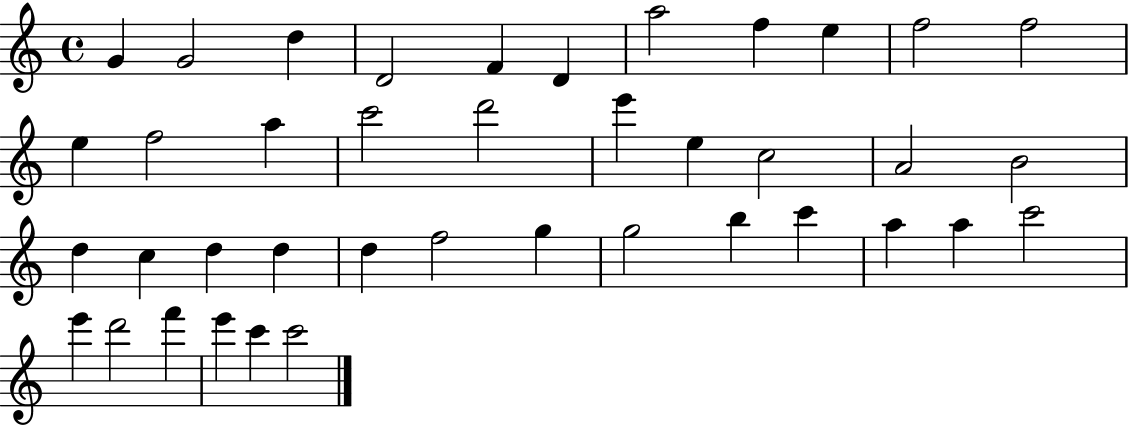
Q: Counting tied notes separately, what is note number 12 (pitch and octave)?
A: E5